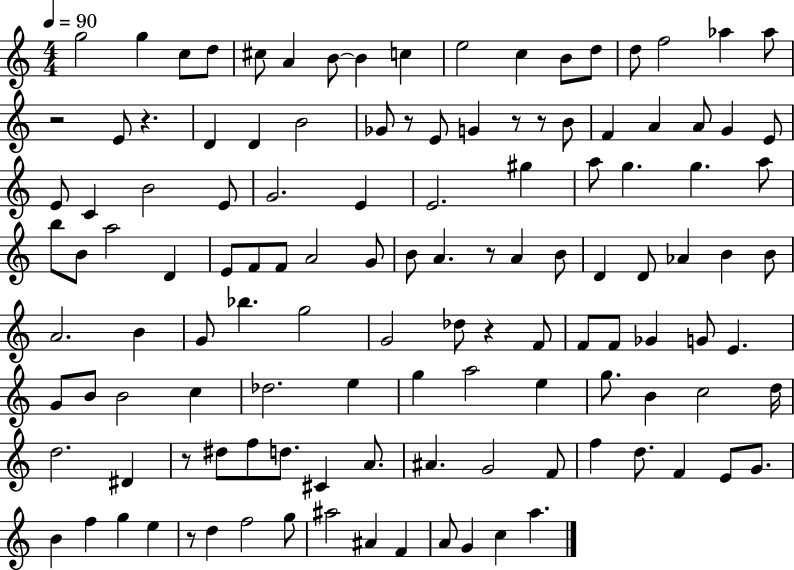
G5/h G5/q C5/e D5/e C#5/e A4/q B4/e B4/q C5/q E5/h C5/q B4/e D5/e D5/e F5/h Ab5/q Ab5/e R/h E4/e R/q. D4/q D4/q B4/h Gb4/e R/e E4/e G4/q R/e R/e B4/e F4/q A4/q A4/e G4/q E4/e E4/e C4/q B4/h E4/e G4/h. E4/q E4/h. G#5/q A5/e G5/q. G5/q. A5/e B5/e B4/e A5/h D4/q E4/e F4/e F4/e A4/h G4/e B4/e A4/q. R/e A4/q B4/e D4/q D4/e Ab4/q B4/q B4/e A4/h. B4/q G4/e Bb5/q. G5/h G4/h Db5/e R/q F4/e F4/e F4/e Gb4/q G4/e E4/q. G4/e B4/e B4/h C5/q Db5/h. E5/q G5/q A5/h E5/q G5/e. B4/q C5/h D5/s D5/h. D#4/q R/e D#5/e F5/e D5/e. C#4/q A4/e. A#4/q. G4/h F4/e F5/q D5/e. F4/q E4/e G4/e. B4/q F5/q G5/q E5/q R/e D5/q F5/h G5/e A#5/h A#4/q F4/q A4/e G4/q C5/q A5/q.